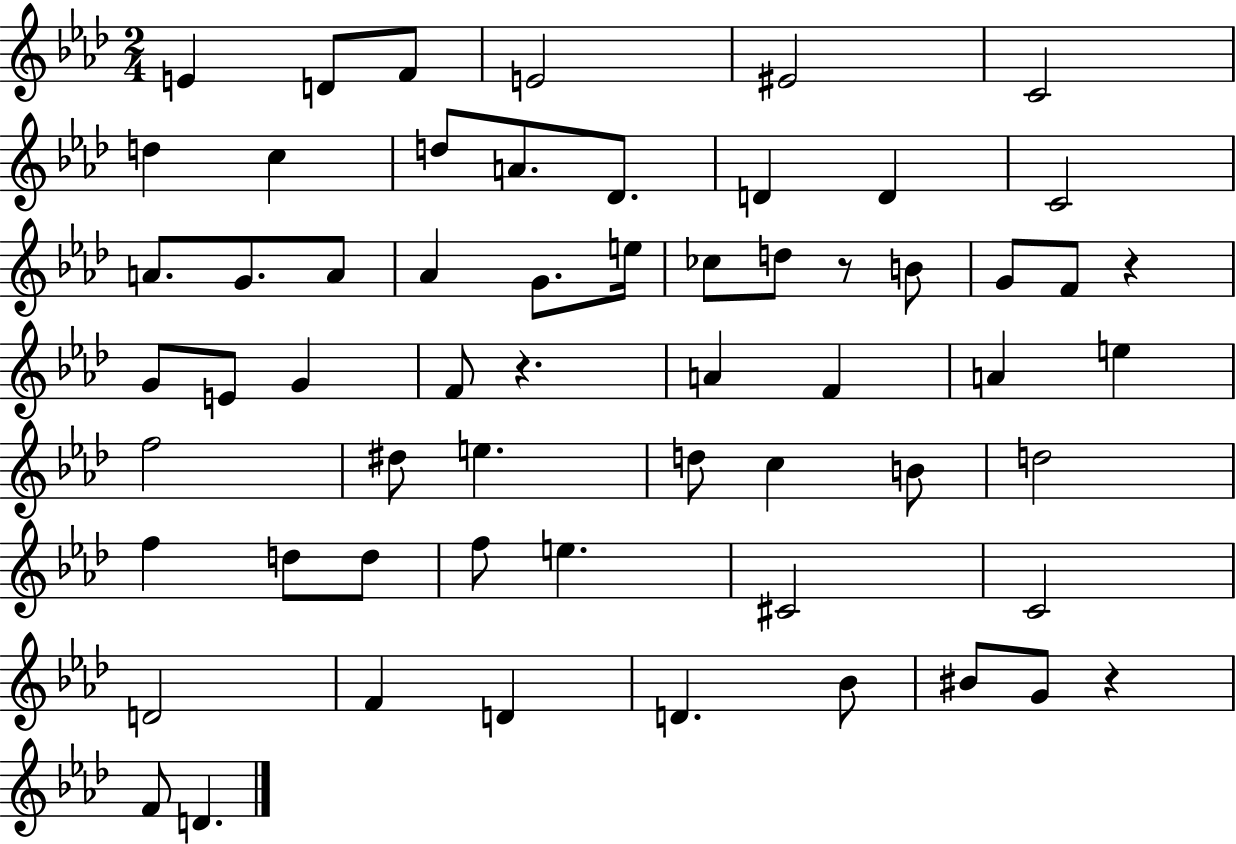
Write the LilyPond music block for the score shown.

{
  \clef treble
  \numericTimeSignature
  \time 2/4
  \key aes \major
  e'4 d'8 f'8 | e'2 | eis'2 | c'2 | \break d''4 c''4 | d''8 a'8. des'8. | d'4 d'4 | c'2 | \break a'8. g'8. a'8 | aes'4 g'8. e''16 | ces''8 d''8 r8 b'8 | g'8 f'8 r4 | \break g'8 e'8 g'4 | f'8 r4. | a'4 f'4 | a'4 e''4 | \break f''2 | dis''8 e''4. | d''8 c''4 b'8 | d''2 | \break f''4 d''8 d''8 | f''8 e''4. | cis'2 | c'2 | \break d'2 | f'4 d'4 | d'4. bes'8 | bis'8 g'8 r4 | \break f'8 d'4. | \bar "|."
}